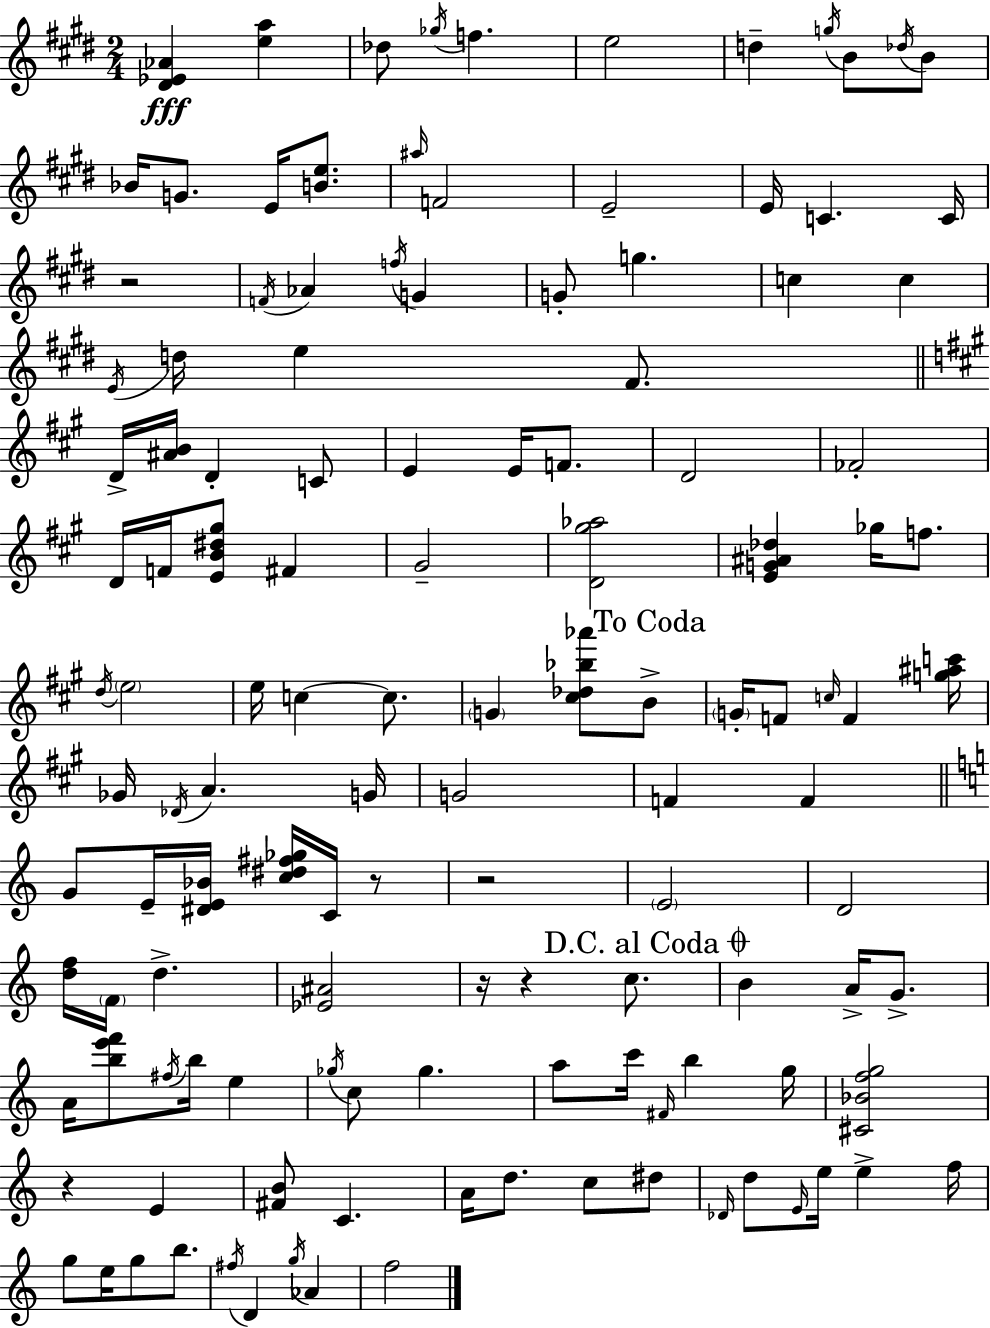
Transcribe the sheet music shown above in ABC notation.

X:1
T:
M:2/4
L:1/8
K:E
!fff![D_E_A]2 [=e=a]2 | _d {/_g/2} =f3 | e4 | !tenuto!=d2 {/=g/2} B {/_d/2} B |
_B/2 =G3/2 E/2 [=Be]3/2 | {^a/2} =F4 | !tenuto!E4 | E/2 =C3 =C/2 |
z4 | {/=F/2} _A2 {/=f/2} =G2 | .=G =g3 | =c2 =c2 |
{/E/2} =d/2 e2 F3/2 ||
K:A
!accent!D/2 [^AB]/2 .D2 =C | E2 E/2 =F3/2 | D4 | ._F4 |
D/2 =F/2 [EB^dg] ^F2 | !tenuto!G4 | [Dg_a]4 | [E=G^A_d]2 _g/2 =f3/2 |
{/d/2} e4 | e/2 =c2- =c3/2 | =G2 [c_d_b_a'] !accent!=B "^To Coda"| .=G/2 =F {=c/2} =F2 [=g^a=c']/2 |
_G/2 {/_D/2} A3 =G/2 | =G4 | =F2 =F2 ||
K:Am
G !tenuto!E/2 [^DE_B]/2 [c^d^f_g]/2 C/2 z | z4 | E4 | D4 |
[df]/2 F/2 !accent!d3 | [_E^A]4 | z/2 z2 c3/2 "^D.C. al Coda"| !coda!B2 !accent!A/2 !accent!G3/2 |
A/2 [be'f'] {/^f/2} b/2 e2 | {/_g/2} c _g3 | a c'/2 {^F/2} b2 g/2 | [^C_Bfg]4 |
z2 E2 | [^FB] C3 | A/2 d3/2 c ^d | {_D/2} =d {E/2} e/2 !accent!e2 f/2 |
g e/2 g b3/2 | {/^f/2} D2 {/g/2} _A2 | f4 |]